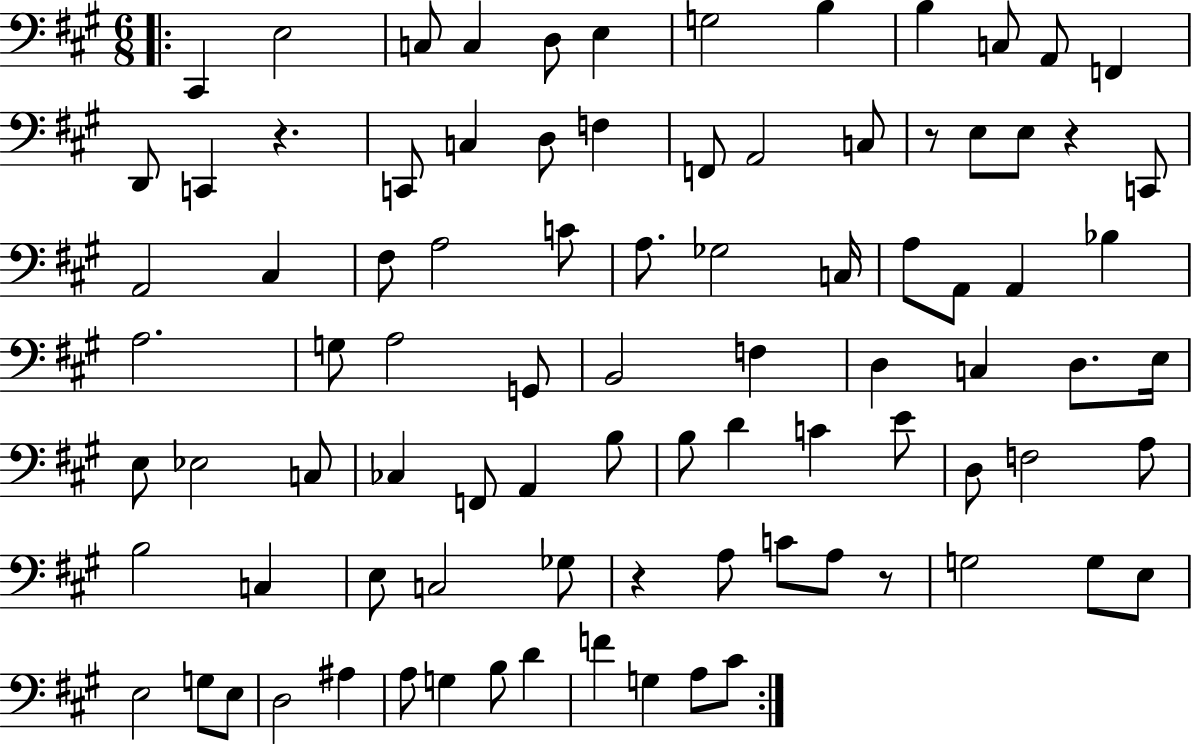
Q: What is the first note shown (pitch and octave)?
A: C#2